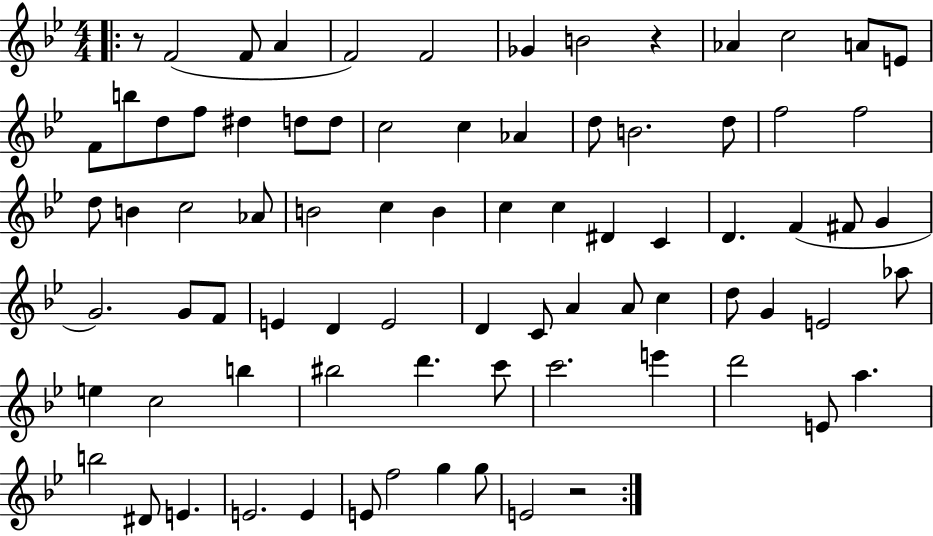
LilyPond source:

{
  \clef treble
  \numericTimeSignature
  \time 4/4
  \key bes \major
  \repeat volta 2 { \bar ".|:" r8 f'2( f'8 a'4 | f'2) f'2 | ges'4 b'2 r4 | aes'4 c''2 a'8 e'8 | \break f'8 b''8 d''8 f''8 dis''4 d''8 d''8 | c''2 c''4 aes'4 | d''8 b'2. d''8 | f''2 f''2 | \break d''8 b'4 c''2 aes'8 | b'2 c''4 b'4 | c''4 c''4 dis'4 c'4 | d'4. f'4( fis'8 g'4 | \break g'2.) g'8 f'8 | e'4 d'4 e'2 | d'4 c'8 a'4 a'8 c''4 | d''8 g'4 e'2 aes''8 | \break e''4 c''2 b''4 | bis''2 d'''4. c'''8 | c'''2. e'''4 | d'''2 e'8 a''4. | \break b''2 dis'8 e'4. | e'2. e'4 | e'8 f''2 g''4 g''8 | e'2 r2 | \break }
}